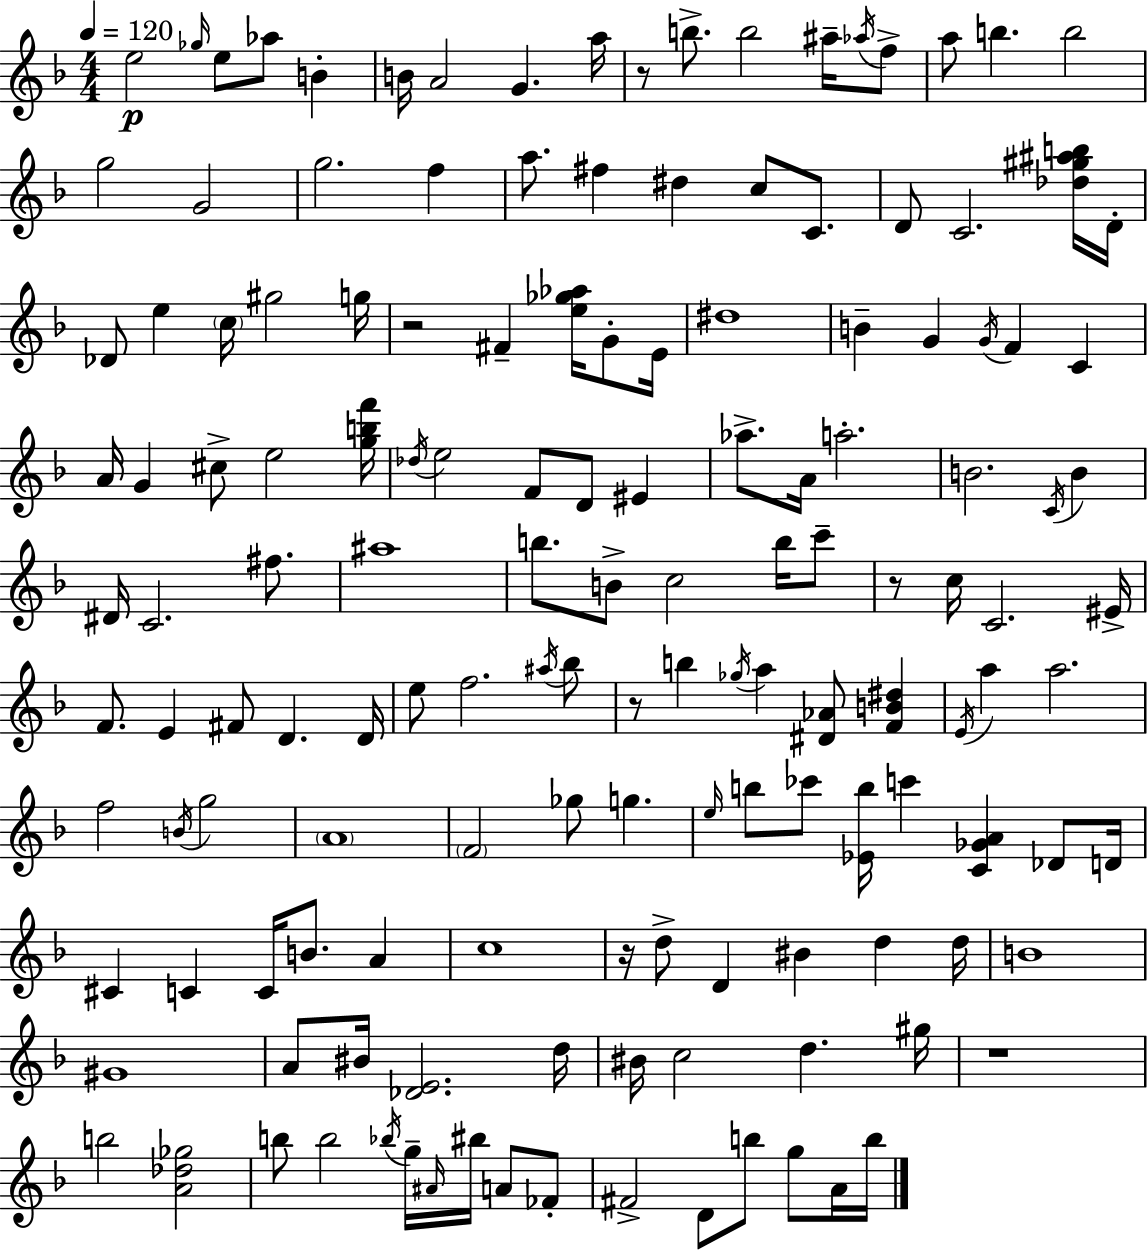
E5/h {Gb5/s} E5/e Ab5/e B4/q B4/s A4/h G4/q. A5/s R/e B5/e. B5/h A#5/s {Ab5/s} F5/e A5/e B5/q. B5/h G5/h G4/h G5/h. F5/q A5/e. F#5/q D#5/q C5/e C4/e. D4/e C4/h. [Db5,G#5,A#5,B5]/s D4/s Db4/e E5/q C5/s G#5/h G5/s R/h F#4/q [E5,Gb5,Ab5]/s G4/e E4/s D#5/w B4/q G4/q {G4/s} F4/q C4/q A4/s G4/q C#5/e E5/h [G5,B5,F6]/s {Db5/s} E5/h F4/e D4/e E#4/q Ab5/e. A4/s A5/h. B4/h. {C4/s} B4/q D#4/s C4/h. F#5/e. A#5/w B5/e. B4/e C5/h B5/s C6/e R/e C5/s C4/h. E#4/s F4/e. E4/q F#4/e D4/q. D4/s E5/e F5/h. {A#5/s} Bb5/e R/e B5/q {Gb5/s} A5/q [D#4,Ab4]/e [F4,B4,D#5]/q {E4/s} A5/q A5/h. F5/h {B4/s} G5/h A4/w F4/h Gb5/e G5/q. {E5/s} B5/e Cb6/e [Eb4,B5]/s C6/q [C4,Gb4,A4]/q Db4/e D4/s C#4/q C4/q C4/s B4/e. A4/q C5/w R/s D5/e D4/q B#4/q D5/q D5/s B4/w G#4/w A4/e B#4/s [Db4,E4]/h. D5/s B#4/s C5/h D5/q. G#5/s R/w B5/h [A4,Db5,Gb5]/h B5/e B5/h {Bb5/s} G5/s {A#4/s} B#5/s A4/e Fb4/e F#4/h D4/e B5/e G5/e A4/s B5/s